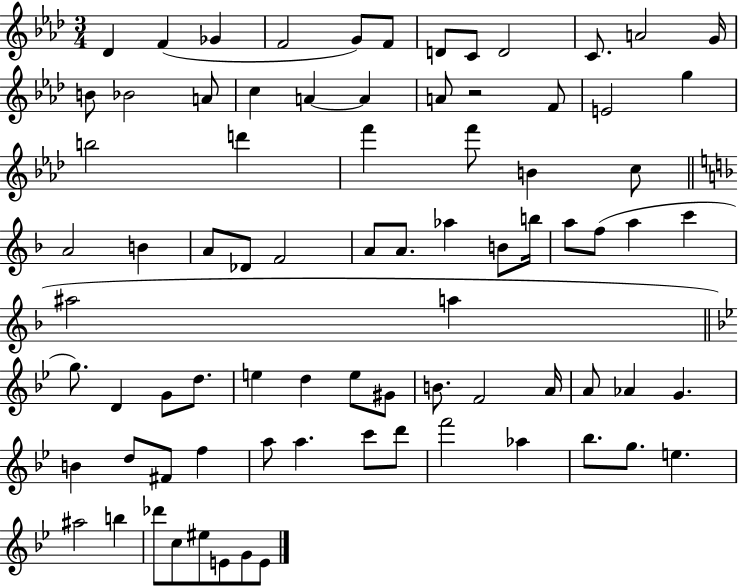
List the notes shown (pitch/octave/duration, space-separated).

Db4/q F4/q Gb4/q F4/h G4/e F4/e D4/e C4/e D4/h C4/e. A4/h G4/s B4/e Bb4/h A4/e C5/q A4/q A4/q A4/e R/h F4/e E4/h G5/q B5/h D6/q F6/q F6/e B4/q C5/e A4/h B4/q A4/e Db4/e F4/h A4/e A4/e. Ab5/q B4/e B5/s A5/e F5/e A5/q C6/q A#5/h A5/q G5/e. D4/q G4/e D5/e. E5/q D5/q E5/e G#4/e B4/e. F4/h A4/s A4/e Ab4/q G4/q. B4/q D5/e F#4/e F5/q A5/e A5/q. C6/e D6/e F6/h Ab5/q Bb5/e. G5/e. E5/q. A#5/h B5/q Db6/e C5/e E#5/e E4/e G4/e E4/e